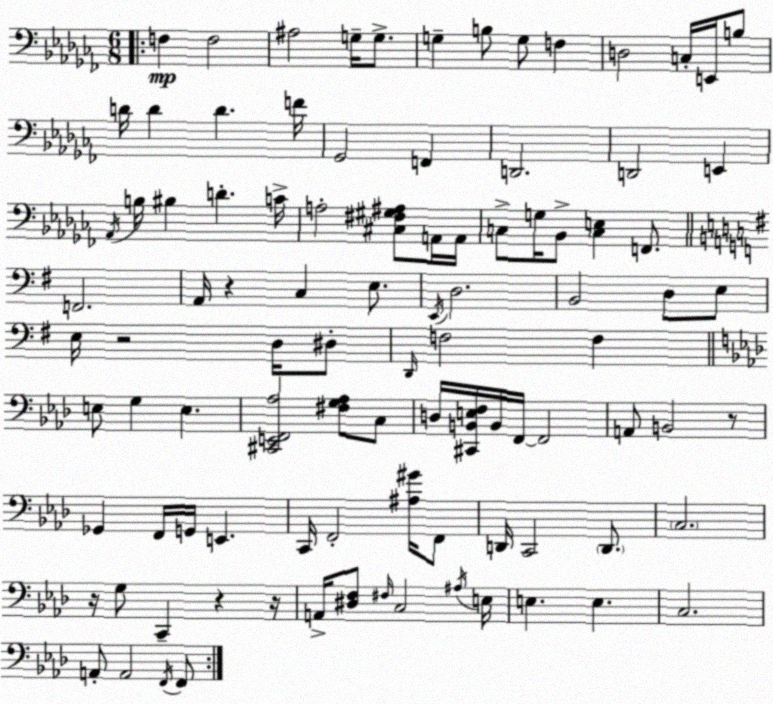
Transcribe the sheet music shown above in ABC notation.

X:1
T:
M:6/8
L:1/8
K:Abm clef=bass
|: !mp!=F,2 =F,4 | ^A,4 !tenuto!=G,/2 !accent!=G,3/2 | !tenuto!=G,2 =B, =G, =F,2 | =D,4 .=C,/2 =E,,/2 =B, |
=D/2 =D2 =D3 =F/2 | G,,4 =F,,2 | =D,,6 | =D,,4 =E,,2 |
{/A,,/2} =B,/2 ^B,2 .=D3 !accent!=C/2 | .=A,4 [^C,^F,^G,^A,] =A,,/2 =A,,/2 | !accent!=C, =G,/2 !accent!B,, [=C,=E,]2 =F,,3/2 ||
K:Em clef=bass
=F,,6 | A,,/2 z2 C,2 E,3/2 | {/E,,/2} D,6 | B,,4 D, E, |
E,/2 z4 D,/2 .^D, | {D,,/2} =F,4 =F,2 ||
K:Ab clef=bass
=E, G,2 =E,3 | [^C,,=E,,F,,A,]4 [^F,G,A,] =C, | =D,/2 [^C,,=B,,=E,F,]/2 =B,,/2 F,,/2- F,,4 | =A,, =B,,4 z |
_G,,2 F,,/2 =G,,/2 =E,,3 | C,,/2 .F,,4 [^A,^G]/2 F,, | =D,,/2 C,,4 =D,,3/2 | C,6 |
z/2 G, !tenuto!C,,2 z2 z/2 | !accent!=A,,/2 [^D,F,] {^F,/2} C,4 {/^A,/2} =E,/2 | =E,3 =E,3 | C,6 |
.=A,, =A,,4 {/F,,/2} F,, :|